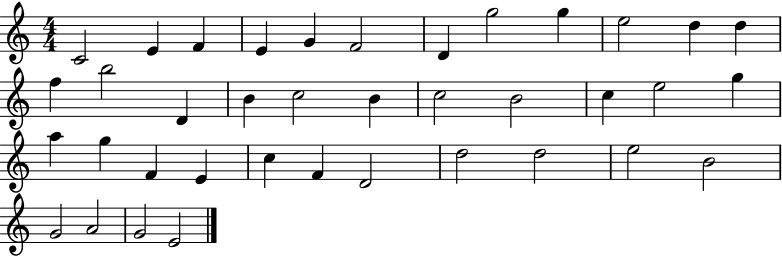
{
  \clef treble
  \numericTimeSignature
  \time 4/4
  \key c \major
  c'2 e'4 f'4 | e'4 g'4 f'2 | d'4 g''2 g''4 | e''2 d''4 d''4 | \break f''4 b''2 d'4 | b'4 c''2 b'4 | c''2 b'2 | c''4 e''2 g''4 | \break a''4 g''4 f'4 e'4 | c''4 f'4 d'2 | d''2 d''2 | e''2 b'2 | \break g'2 a'2 | g'2 e'2 | \bar "|."
}